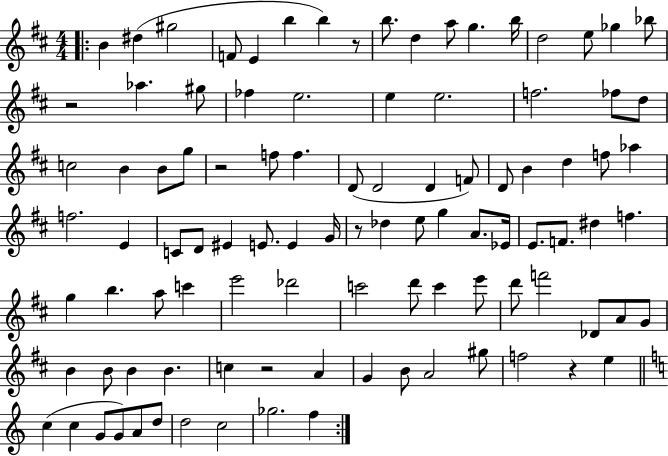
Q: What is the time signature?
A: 4/4